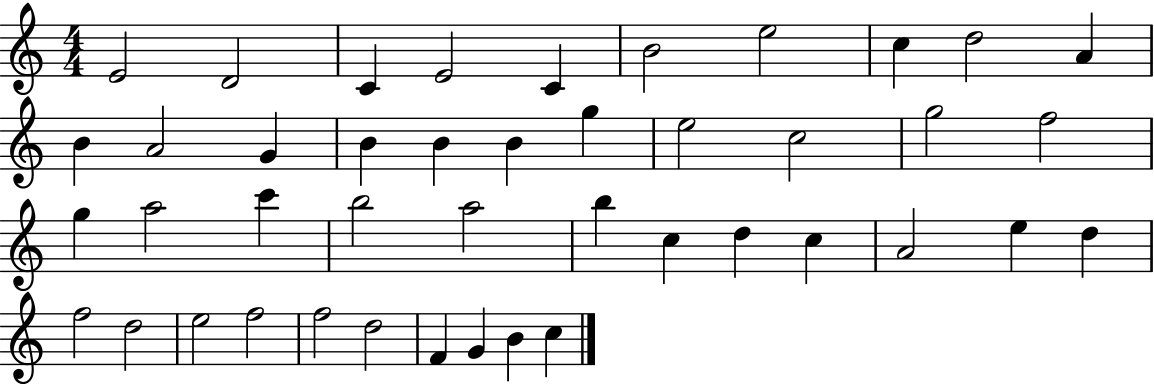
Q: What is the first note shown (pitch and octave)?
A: E4